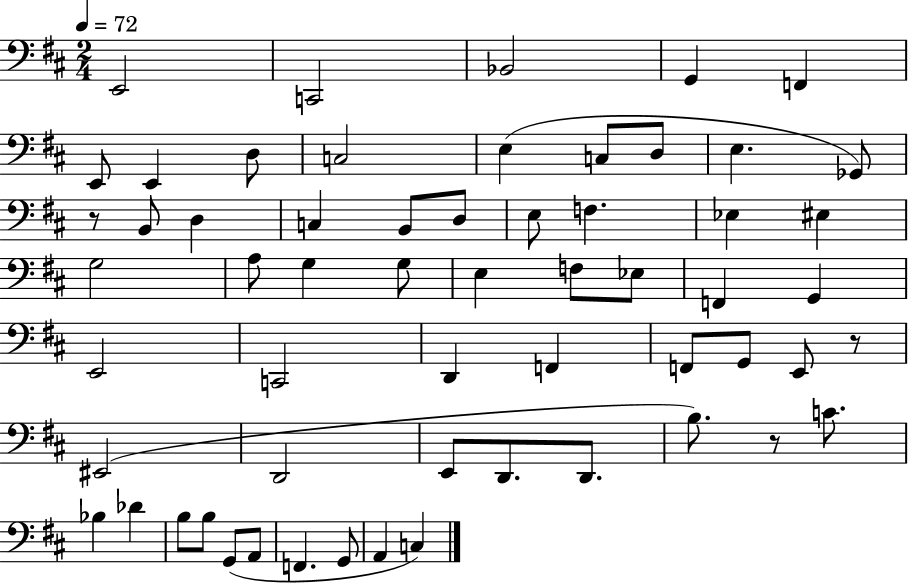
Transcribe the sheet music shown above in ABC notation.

X:1
T:
M:2/4
L:1/8
Q:1/4=72
K:D clef=bass
E,,4 | =C,,4 | _B,,4 | G,,2 =F,,2 |
E,, E,,2 D, | =C,4 | (E,2 =C, D, | E,3 _G,,) |
z B,, D,2 | =C,2 B,, D, | E, =F,3 | _E,2 ^E,2 |
G,4 | A, G,2 G, | E,2 =F, _E, | =F,,2 G,,2 |
E,,4 | =C,,4 | D,,2 =F,,2 | =F,, G,, E,, z |
(^E,,4 | D,,4 | E,, D,,3/2 D,,3/2 | B,3/2) z =C3/2 |
_B,2 _D2 | B, B, (G,, A,, | =F,,3 G,, | A,,2 =C,2) |]